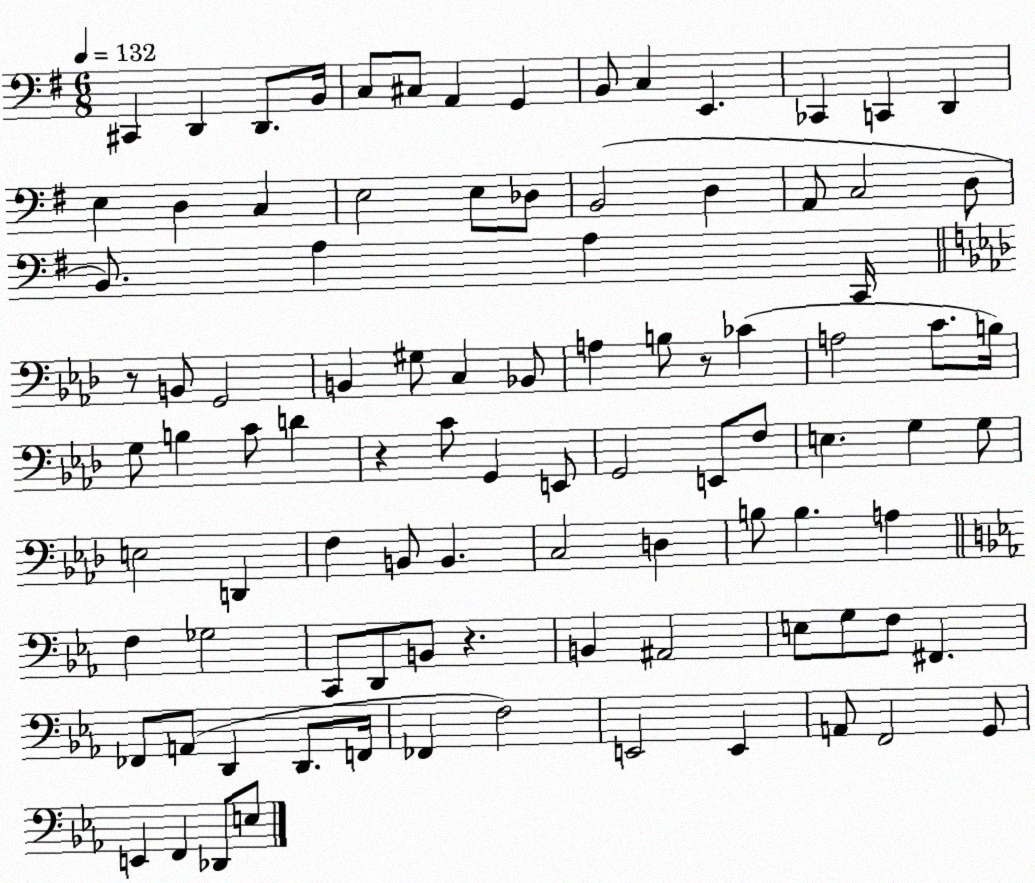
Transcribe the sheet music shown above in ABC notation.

X:1
T:
M:6/8
L:1/8
Q:1/4=132
K:G clef=bass
^C,,2 D,,2 D,,3/2 B,,/2 | C, ^C, A,,2 G,,2 | B,, C,2 E,,3 | _C,,2 =C,,2 D,,2 |
E,2 D,2 C,2 | E,4 E, _D, | (B,,4 D,2 | A,, C,4 D, |
B,,3/2) A,2 A,2 C,,/2 ||
K:Fm clef=bass
z =B,, G,,4 | =B,,2 ^G, C,2 _B,, | =A,2 =B, z (_C2 | =A,4 C3/2 =B,/2) |
G, =B,2 C =D2 | z2 C G,,2 =E,, | G,,4 =E,, F, | =E,3 G,2 G, |
=E,4 =D,,2 | F,2 =B,, =B,,3 | C,4 =D,2 | =B, =B,3 =A,2 ||
K:Eb clef=bass
F,2 _G,4 | C,, D,, =B,, z3 | =B,,2 ^A,,4 | =E, G, F, ^F,,3 |
_F,, (=A,, D,,2 D,,3/2 =F,,/2 | _F,,2 =F,4) | =E,,4 =E,,2 | =A,, F,,4 G,, |
=E,,2 F,,2 _D,, =E, |]